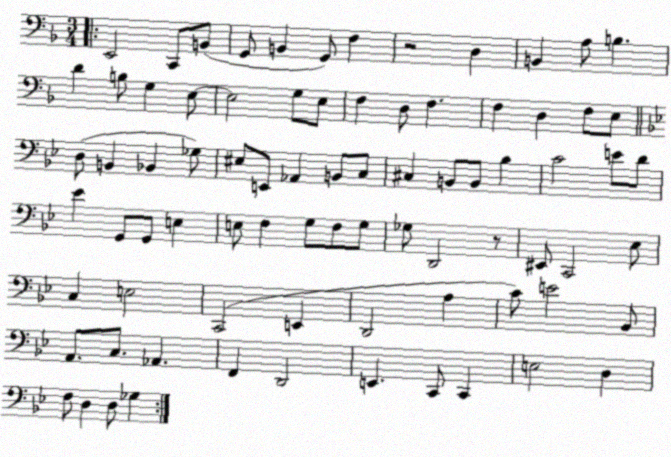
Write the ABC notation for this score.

X:1
T:
M:3/4
L:1/8
K:F clef=bass
|: E,,4 C,, (=B,, | G,, =B,,2 G,,) F,2 | z4 D,2 | =B,,2 A, =B,3 |
D2 =B, G,2 E,- | E,4 G, E, | F,2 D, F,3 | F,2 D,2 F, E, ||
K:Bb clef=bass
(D, =B,,2 _B,,2 _G,) | ^E, =E,, _A,,2 =B,, C, | ^C,2 =B,, =B,, _B,2 | C4 =E D |
E2 G,, G,, =E,2 | =E, F,2 G, F, G, | _G, D,,4 z | ^E,, C,,4 _E, |
C,2 =E,4 | (C,,4 =E,,2 | D,,4 A,2 | C) =E4 B,, |
A,,3/2 C,3/2 _A,,3 | F,,2 D,,4 | =E,,3 C,, C,,2 | =E,4 D,2 |
F, D,2 D, _G,2 :|